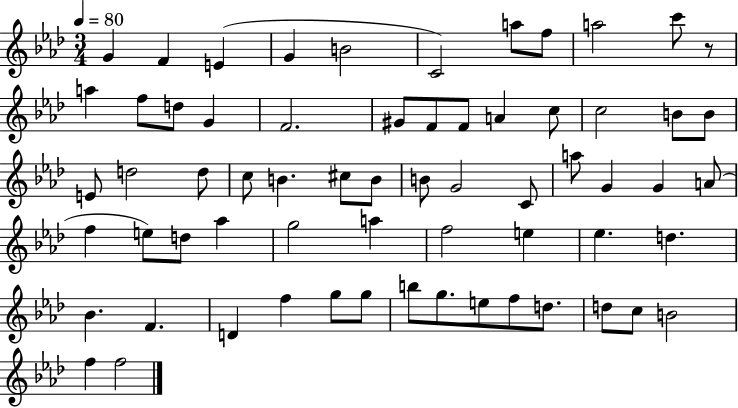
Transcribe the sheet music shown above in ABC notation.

X:1
T:
M:3/4
L:1/8
Q:1/4=80
K:Ab
G2 F2 (=E2 | G2 =B4 | C4) =a f | =a4 c' z |
=a2 f =d G2 | F6 | ^G F F =A2 c | c4 =B =B |
=E =d4 =d | c =B3 ^c =B | =B G4 C | =a G2 G2 (=A |
f2 =e) =d a2 | g4 =a2 | f4 =e2 | e3 =d3 |
B3 F3 | =D2 f2 g g | =b g3/2 =e f =d3/2 | =d c =B4 |
f2 f4 |]